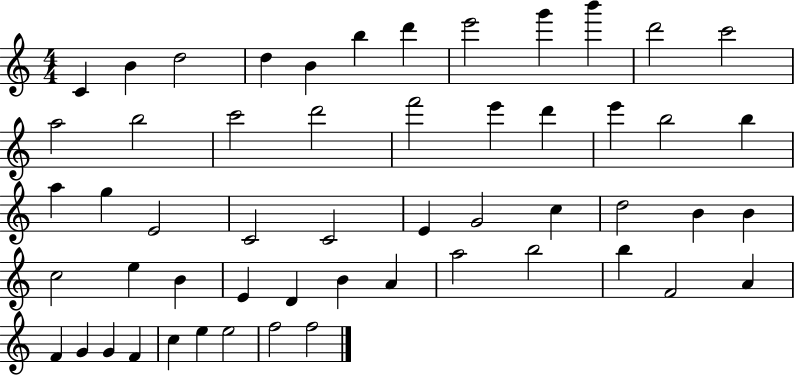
X:1
T:
M:4/4
L:1/8
K:C
C2 B2 d4 | d2 B2 b2 d'2 | e'4 g'2 b'2 | d'4 c'4 |
a4 b4 | c'4 d'4 | f'4 e'2 d'2 | e'2 b4 b2 |
a2 g2 E4 | C4 C4 | E2 G4 c2 | d4 B2 B2 |
c4 e2 B2 | E2 D2 B2 A2 | a4 b4 | b2 F4 A2 |
F2 G2 G2 F2 | c2 e2 e4 | f4 f4 |]